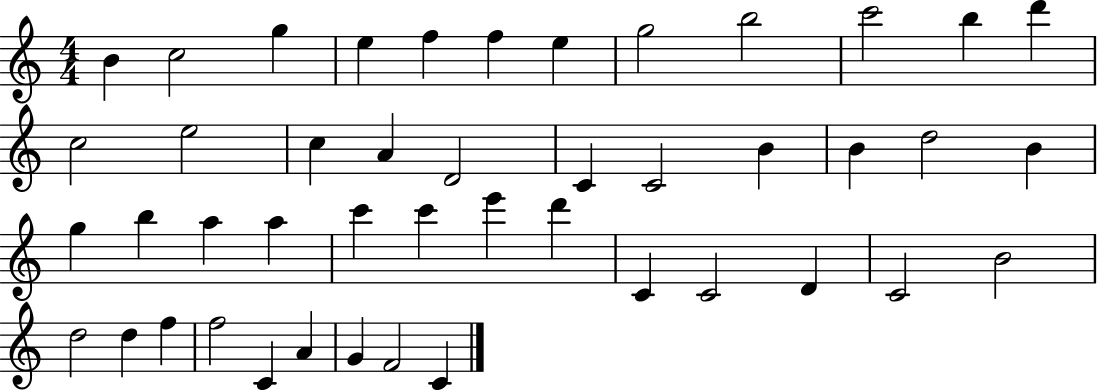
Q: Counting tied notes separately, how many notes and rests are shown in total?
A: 45